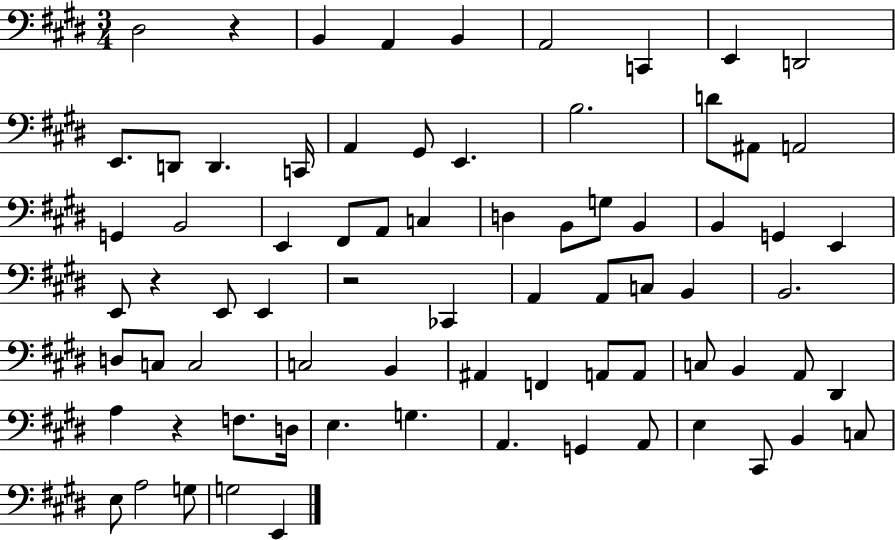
D#3/h R/q B2/q A2/q B2/q A2/h C2/q E2/q D2/h E2/e. D2/e D2/q. C2/s A2/q G#2/e E2/q. B3/h. D4/e A#2/e A2/h G2/q B2/h E2/q F#2/e A2/e C3/q D3/q B2/e G3/e B2/q B2/q G2/q E2/q E2/e R/q E2/e E2/q R/h Cb2/q A2/q A2/e C3/e B2/q B2/h. D3/e C3/e C3/h C3/h B2/q A#2/q F2/q A2/e A2/e C3/e B2/q A2/e D#2/q A3/q R/q F3/e. D3/s E3/q. G3/q. A2/q. G2/q A2/e E3/q C#2/e B2/q C3/e E3/e A3/h G3/e G3/h E2/q